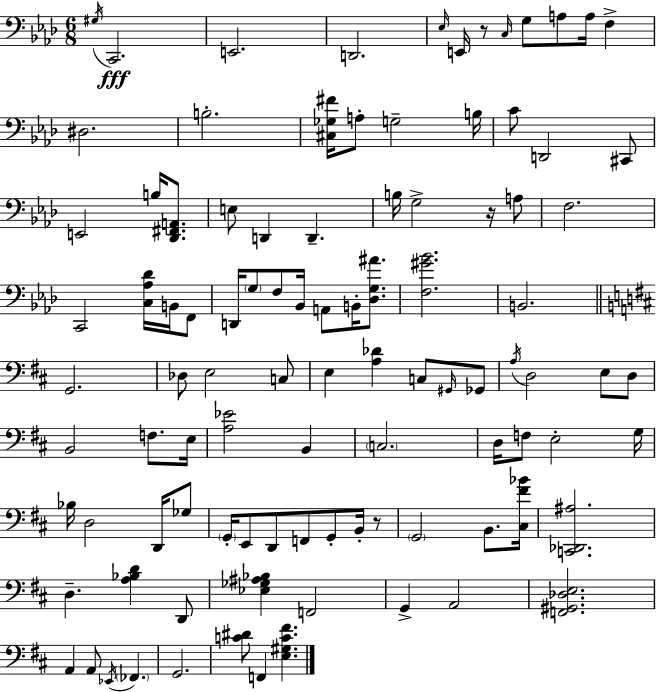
{G#3/s} C2/h. E2/h. D2/h. {Eb3/s} E2/s R/e {C3/s} G3/e A3/e A3/s F3/q D#3/h. B3/h. [C#3,Gb3,F#4]/s A3/e G3/h B3/s C4/e D2/h C#2/e E2/h B3/s [Db2,F#2,A2]/e. E3/e D2/q D2/q. B3/s G3/h R/s A3/e F3/h. C2/h [C3,Ab3,Db4]/s B2/s F2/e D2/s G3/e F3/e Bb2/s A2/e B2/s [Db3,G3,A#4]/e. [F3,G#4,Bb4]/h. B2/h. G2/h. Db3/e E3/h C3/e E3/q [A3,Db4]/q C3/e {G#2/s} Gb2/e {A3/s} D3/h E3/e D3/e B2/h F3/e. E3/s [A3,Eb4]/h B2/q C3/h. D3/s F3/e E3/h G3/s Bb3/s D3/h D2/s Gb3/e G2/s E2/e D2/e F2/e G2/e B2/s R/e G2/h B2/e. [C#3,F#4,Bb4]/s [C2,Db2,A#3]/h. D3/q. [A3,Bb3,D4]/q D2/e [Eb3,Gb3,A#3,Bb3]/q F2/h G2/q A2/h [F2,G#2,Db3,E3]/h. A2/q A2/e {Eb2/s} Fb2/q. G2/h. [C4,D#4]/e F2/q [E3,G#3,C4,F#4]/q.